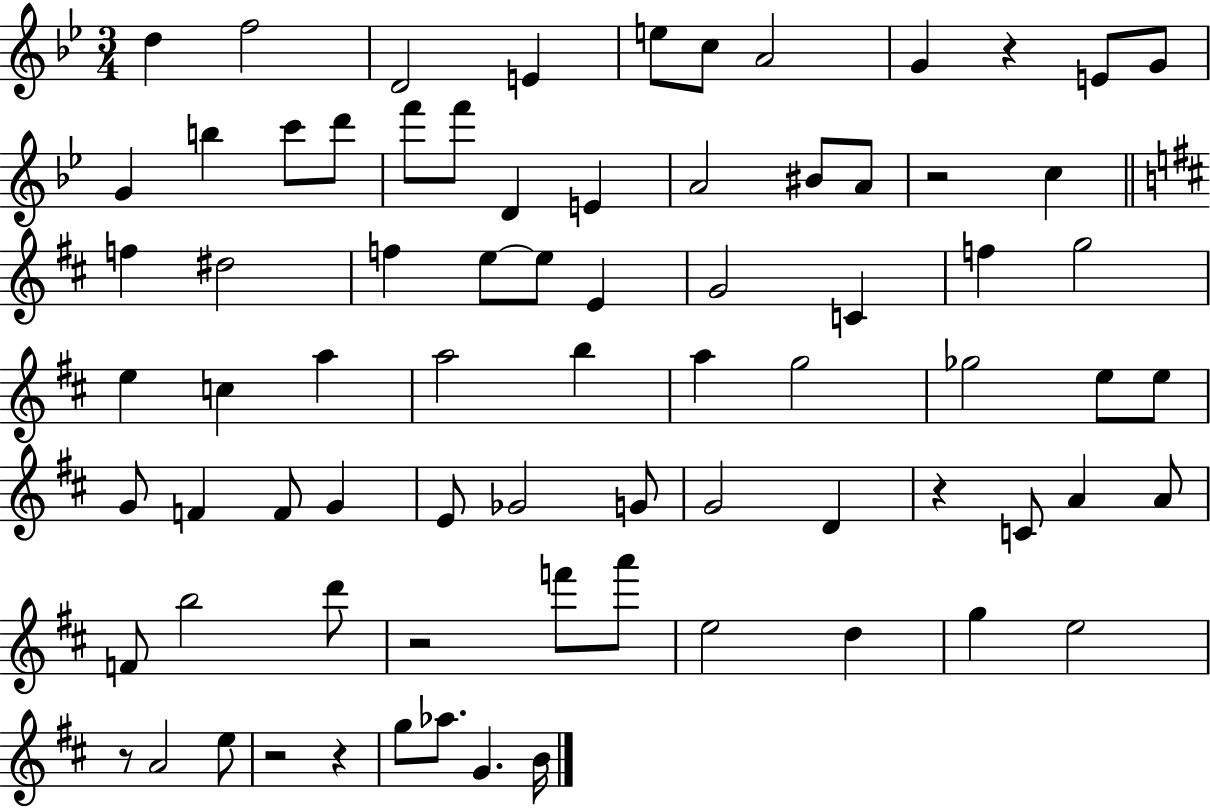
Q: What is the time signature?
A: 3/4